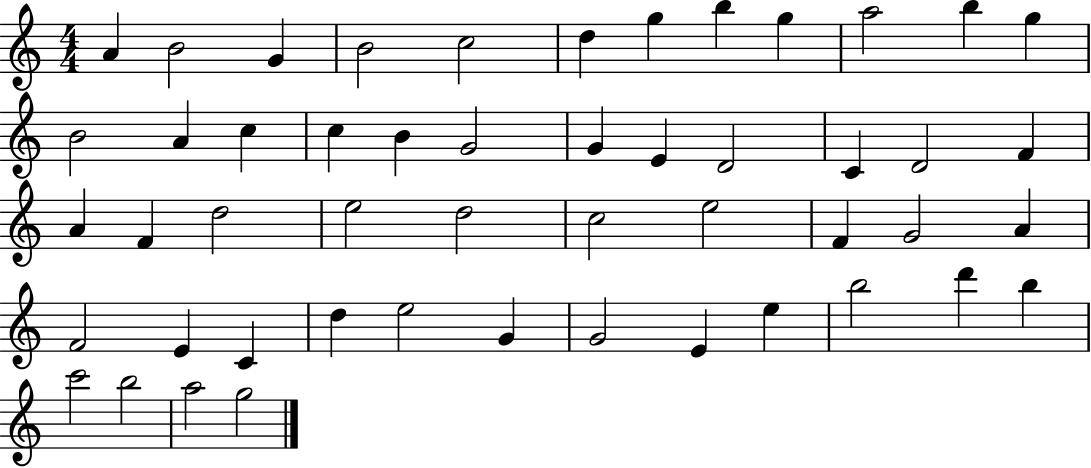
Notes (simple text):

A4/q B4/h G4/q B4/h C5/h D5/q G5/q B5/q G5/q A5/h B5/q G5/q B4/h A4/q C5/q C5/q B4/q G4/h G4/q E4/q D4/h C4/q D4/h F4/q A4/q F4/q D5/h E5/h D5/h C5/h E5/h F4/q G4/h A4/q F4/h E4/q C4/q D5/q E5/h G4/q G4/h E4/q E5/q B5/h D6/q B5/q C6/h B5/h A5/h G5/h